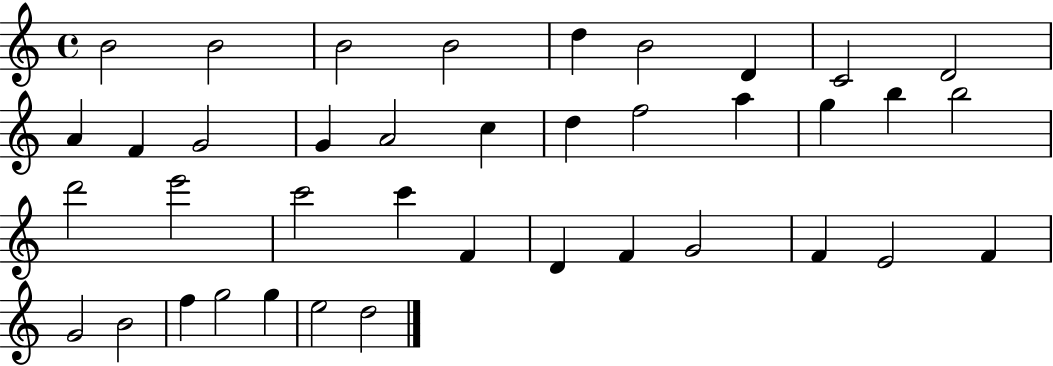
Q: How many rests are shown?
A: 0